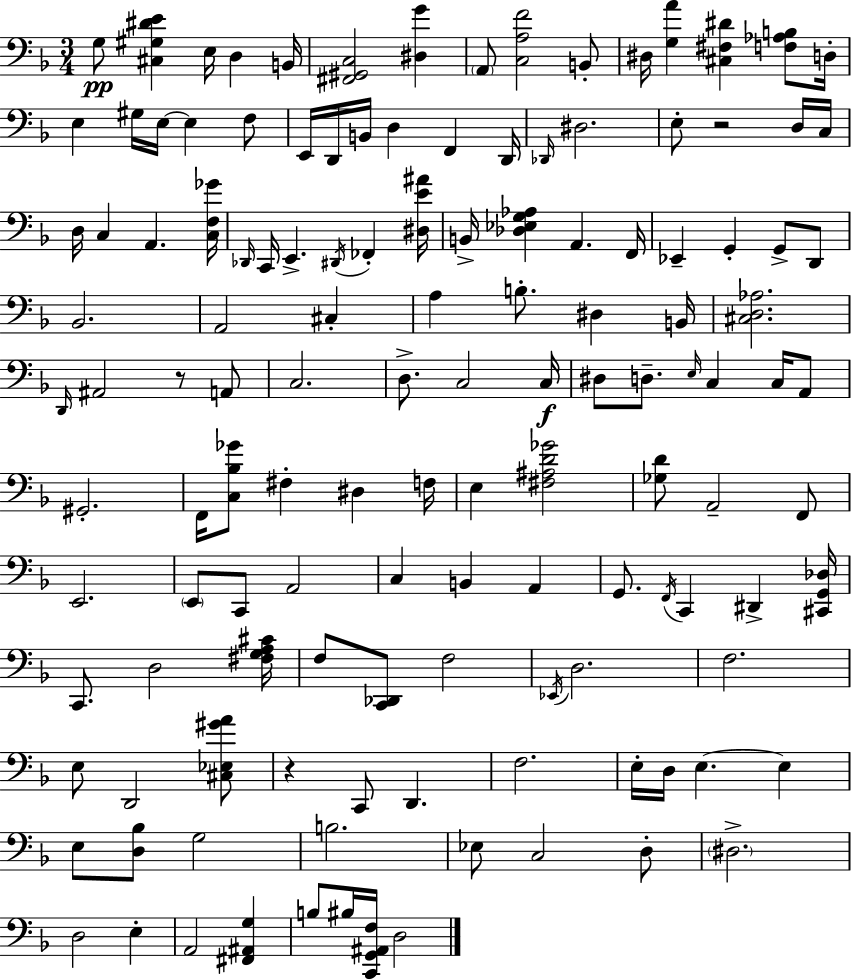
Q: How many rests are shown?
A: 3